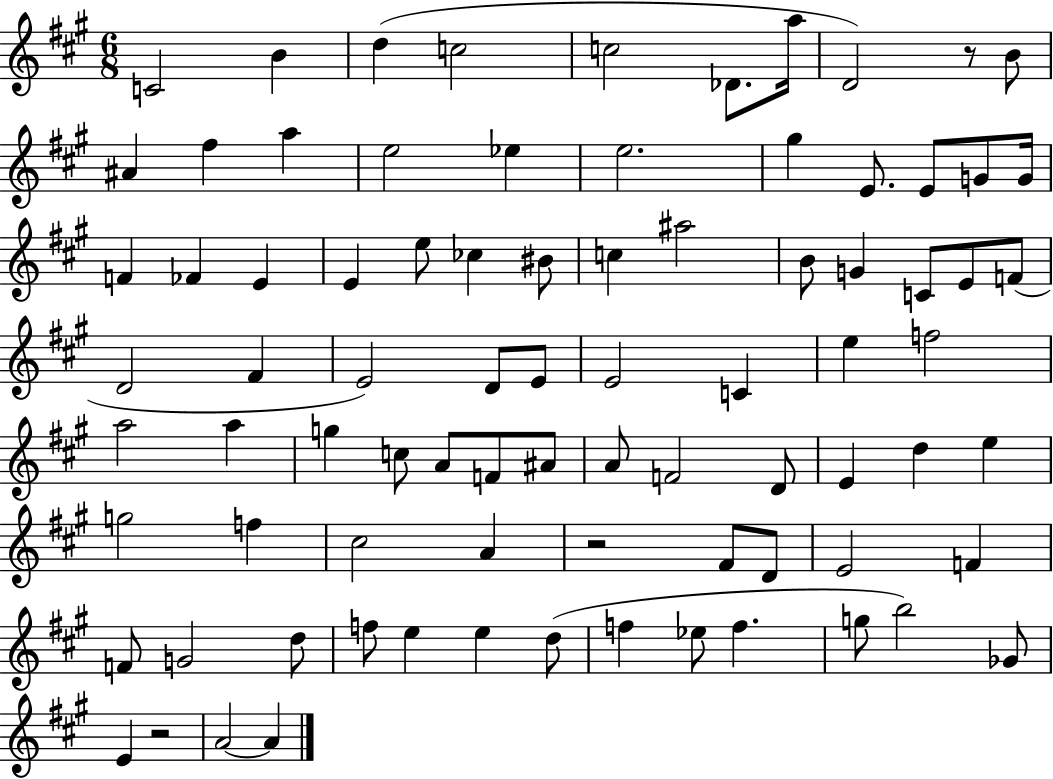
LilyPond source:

{
  \clef treble
  \numericTimeSignature
  \time 6/8
  \key a \major
  c'2 b'4 | d''4( c''2 | c''2 des'8. a''16 | d'2) r8 b'8 | \break ais'4 fis''4 a''4 | e''2 ees''4 | e''2. | gis''4 e'8. e'8 g'8 g'16 | \break f'4 fes'4 e'4 | e'4 e''8 ces''4 bis'8 | c''4 ais''2 | b'8 g'4 c'8 e'8 f'8( | \break d'2 fis'4 | e'2) d'8 e'8 | e'2 c'4 | e''4 f''2 | \break a''2 a''4 | g''4 c''8 a'8 f'8 ais'8 | a'8 f'2 d'8 | e'4 d''4 e''4 | \break g''2 f''4 | cis''2 a'4 | r2 fis'8 d'8 | e'2 f'4 | \break f'8 g'2 d''8 | f''8 e''4 e''4 d''8( | f''4 ees''8 f''4. | g''8 b''2) ges'8 | \break e'4 r2 | a'2~ a'4 | \bar "|."
}